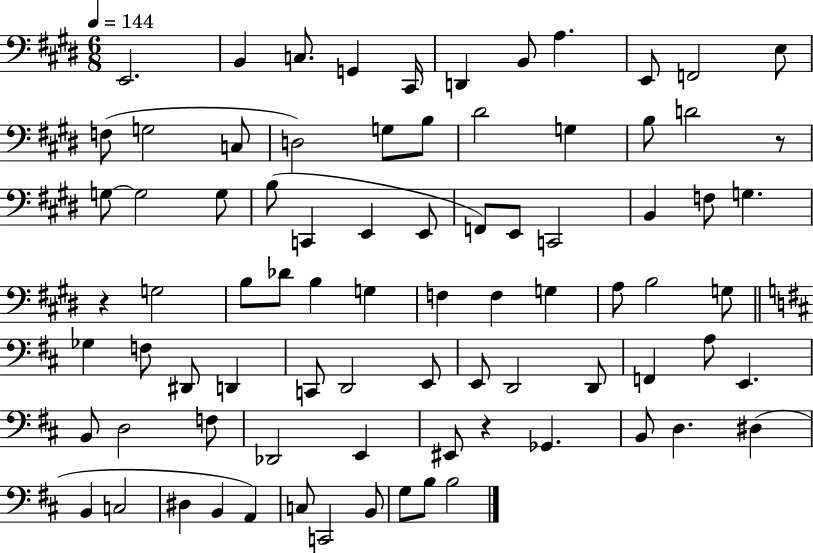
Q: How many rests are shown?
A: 3